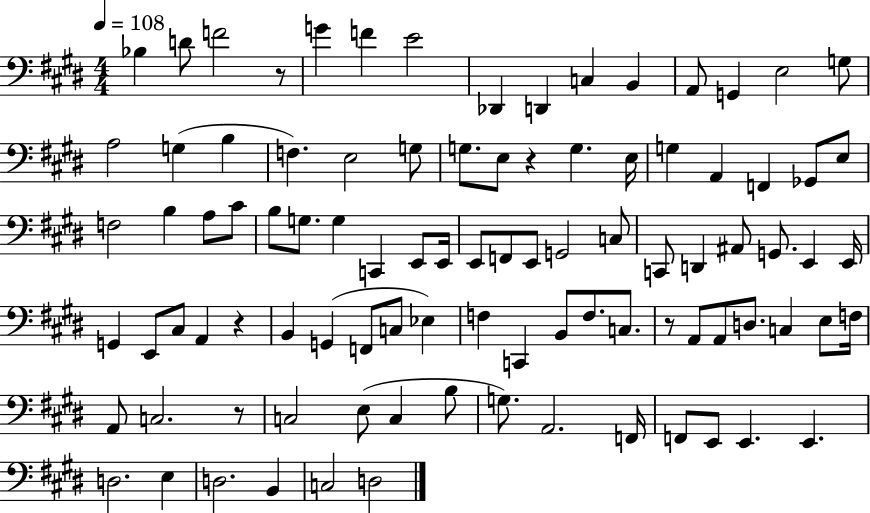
X:1
T:
M:4/4
L:1/8
Q:1/4=108
K:E clef=bass
_B,2 =D =F4 z | =G2 =F2 E4 | _D,,2 =D,,2 =C,2 B,,2 | A,, =G,,2 E,4 =G, |
A,4 (=G,2 B,2 | =F,3) E,4 =G, | =G,3/2 E, z2 =G,3 E,/2 | =G,2 A,,2 =F,,2 _G,, E, |
=F,4 B,2 A, C | B, =G,3/2 =G,2 =C,,2 E,, E,,/2 | E,, =F,, E,, =G,,4 =C, | =C,, =D,,2 ^A,, =G,,3/2 E,,2 E,,/2 |
=G,,2 E,, C, A,,2 z2 | B,,2 (=G,,2 =F,, =C, _E,2) | =F,2 =C,,2 B,, =F,3/2 =C,3/2 | z A,, A,, =D,3/2 =C,2 E, =F,/2 |
A,, =C,6 z | =C,4 (E, =C,2 B, | =G,3/2) A,,6 =F,,/2 | =F,, E,, E,,3 E,,3 |
=D,6 E,2 | =D,6 B,,2 | =C,4 =D,4 |]